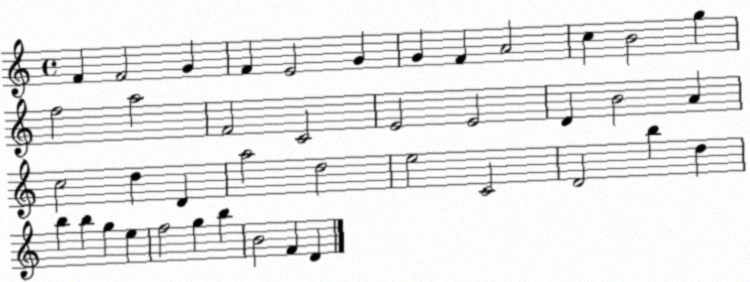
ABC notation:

X:1
T:
M:C
L:1/8
K:C
F2 F4 G2 | F2 E4 G2 | G2 F2 A4 | c2 B4 g2 |
f4 a4 | F4 C4 | E4 E4 | D2 B4 A2 |
c4 d2 D2 | a4 d4 | e4 C4 | D4 b2 d2 |
b2 b2 g2 e2 | f4 g2 b2 | B4 F2 D2 |]